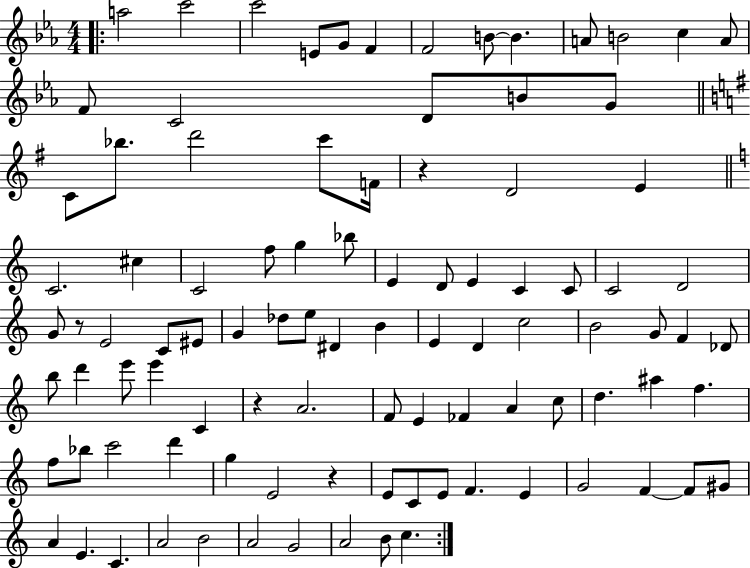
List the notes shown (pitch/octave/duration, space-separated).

A5/h C6/h C6/h E4/e G4/e F4/q F4/h B4/e B4/q. A4/e B4/h C5/q A4/e F4/e C4/h D4/e B4/e G4/e C4/e Bb5/e. D6/h C6/e F4/s R/q D4/h E4/q C4/h. C#5/q C4/h F5/e G5/q Bb5/e E4/q D4/e E4/q C4/q C4/e C4/h D4/h G4/e R/e E4/h C4/e E#4/e G4/q Db5/e E5/e D#4/q B4/q E4/q D4/q C5/h B4/h G4/e F4/q Db4/e B5/e D6/q E6/e E6/q C4/q R/q A4/h. F4/e E4/q Fb4/q A4/q C5/e D5/q. A#5/q F5/q. F5/e Bb5/e C6/h D6/q G5/q E4/h R/q E4/e C4/e E4/e F4/q. E4/q G4/h F4/q F4/e G#4/e A4/q E4/q. C4/q. A4/h B4/h A4/h G4/h A4/h B4/e C5/q.